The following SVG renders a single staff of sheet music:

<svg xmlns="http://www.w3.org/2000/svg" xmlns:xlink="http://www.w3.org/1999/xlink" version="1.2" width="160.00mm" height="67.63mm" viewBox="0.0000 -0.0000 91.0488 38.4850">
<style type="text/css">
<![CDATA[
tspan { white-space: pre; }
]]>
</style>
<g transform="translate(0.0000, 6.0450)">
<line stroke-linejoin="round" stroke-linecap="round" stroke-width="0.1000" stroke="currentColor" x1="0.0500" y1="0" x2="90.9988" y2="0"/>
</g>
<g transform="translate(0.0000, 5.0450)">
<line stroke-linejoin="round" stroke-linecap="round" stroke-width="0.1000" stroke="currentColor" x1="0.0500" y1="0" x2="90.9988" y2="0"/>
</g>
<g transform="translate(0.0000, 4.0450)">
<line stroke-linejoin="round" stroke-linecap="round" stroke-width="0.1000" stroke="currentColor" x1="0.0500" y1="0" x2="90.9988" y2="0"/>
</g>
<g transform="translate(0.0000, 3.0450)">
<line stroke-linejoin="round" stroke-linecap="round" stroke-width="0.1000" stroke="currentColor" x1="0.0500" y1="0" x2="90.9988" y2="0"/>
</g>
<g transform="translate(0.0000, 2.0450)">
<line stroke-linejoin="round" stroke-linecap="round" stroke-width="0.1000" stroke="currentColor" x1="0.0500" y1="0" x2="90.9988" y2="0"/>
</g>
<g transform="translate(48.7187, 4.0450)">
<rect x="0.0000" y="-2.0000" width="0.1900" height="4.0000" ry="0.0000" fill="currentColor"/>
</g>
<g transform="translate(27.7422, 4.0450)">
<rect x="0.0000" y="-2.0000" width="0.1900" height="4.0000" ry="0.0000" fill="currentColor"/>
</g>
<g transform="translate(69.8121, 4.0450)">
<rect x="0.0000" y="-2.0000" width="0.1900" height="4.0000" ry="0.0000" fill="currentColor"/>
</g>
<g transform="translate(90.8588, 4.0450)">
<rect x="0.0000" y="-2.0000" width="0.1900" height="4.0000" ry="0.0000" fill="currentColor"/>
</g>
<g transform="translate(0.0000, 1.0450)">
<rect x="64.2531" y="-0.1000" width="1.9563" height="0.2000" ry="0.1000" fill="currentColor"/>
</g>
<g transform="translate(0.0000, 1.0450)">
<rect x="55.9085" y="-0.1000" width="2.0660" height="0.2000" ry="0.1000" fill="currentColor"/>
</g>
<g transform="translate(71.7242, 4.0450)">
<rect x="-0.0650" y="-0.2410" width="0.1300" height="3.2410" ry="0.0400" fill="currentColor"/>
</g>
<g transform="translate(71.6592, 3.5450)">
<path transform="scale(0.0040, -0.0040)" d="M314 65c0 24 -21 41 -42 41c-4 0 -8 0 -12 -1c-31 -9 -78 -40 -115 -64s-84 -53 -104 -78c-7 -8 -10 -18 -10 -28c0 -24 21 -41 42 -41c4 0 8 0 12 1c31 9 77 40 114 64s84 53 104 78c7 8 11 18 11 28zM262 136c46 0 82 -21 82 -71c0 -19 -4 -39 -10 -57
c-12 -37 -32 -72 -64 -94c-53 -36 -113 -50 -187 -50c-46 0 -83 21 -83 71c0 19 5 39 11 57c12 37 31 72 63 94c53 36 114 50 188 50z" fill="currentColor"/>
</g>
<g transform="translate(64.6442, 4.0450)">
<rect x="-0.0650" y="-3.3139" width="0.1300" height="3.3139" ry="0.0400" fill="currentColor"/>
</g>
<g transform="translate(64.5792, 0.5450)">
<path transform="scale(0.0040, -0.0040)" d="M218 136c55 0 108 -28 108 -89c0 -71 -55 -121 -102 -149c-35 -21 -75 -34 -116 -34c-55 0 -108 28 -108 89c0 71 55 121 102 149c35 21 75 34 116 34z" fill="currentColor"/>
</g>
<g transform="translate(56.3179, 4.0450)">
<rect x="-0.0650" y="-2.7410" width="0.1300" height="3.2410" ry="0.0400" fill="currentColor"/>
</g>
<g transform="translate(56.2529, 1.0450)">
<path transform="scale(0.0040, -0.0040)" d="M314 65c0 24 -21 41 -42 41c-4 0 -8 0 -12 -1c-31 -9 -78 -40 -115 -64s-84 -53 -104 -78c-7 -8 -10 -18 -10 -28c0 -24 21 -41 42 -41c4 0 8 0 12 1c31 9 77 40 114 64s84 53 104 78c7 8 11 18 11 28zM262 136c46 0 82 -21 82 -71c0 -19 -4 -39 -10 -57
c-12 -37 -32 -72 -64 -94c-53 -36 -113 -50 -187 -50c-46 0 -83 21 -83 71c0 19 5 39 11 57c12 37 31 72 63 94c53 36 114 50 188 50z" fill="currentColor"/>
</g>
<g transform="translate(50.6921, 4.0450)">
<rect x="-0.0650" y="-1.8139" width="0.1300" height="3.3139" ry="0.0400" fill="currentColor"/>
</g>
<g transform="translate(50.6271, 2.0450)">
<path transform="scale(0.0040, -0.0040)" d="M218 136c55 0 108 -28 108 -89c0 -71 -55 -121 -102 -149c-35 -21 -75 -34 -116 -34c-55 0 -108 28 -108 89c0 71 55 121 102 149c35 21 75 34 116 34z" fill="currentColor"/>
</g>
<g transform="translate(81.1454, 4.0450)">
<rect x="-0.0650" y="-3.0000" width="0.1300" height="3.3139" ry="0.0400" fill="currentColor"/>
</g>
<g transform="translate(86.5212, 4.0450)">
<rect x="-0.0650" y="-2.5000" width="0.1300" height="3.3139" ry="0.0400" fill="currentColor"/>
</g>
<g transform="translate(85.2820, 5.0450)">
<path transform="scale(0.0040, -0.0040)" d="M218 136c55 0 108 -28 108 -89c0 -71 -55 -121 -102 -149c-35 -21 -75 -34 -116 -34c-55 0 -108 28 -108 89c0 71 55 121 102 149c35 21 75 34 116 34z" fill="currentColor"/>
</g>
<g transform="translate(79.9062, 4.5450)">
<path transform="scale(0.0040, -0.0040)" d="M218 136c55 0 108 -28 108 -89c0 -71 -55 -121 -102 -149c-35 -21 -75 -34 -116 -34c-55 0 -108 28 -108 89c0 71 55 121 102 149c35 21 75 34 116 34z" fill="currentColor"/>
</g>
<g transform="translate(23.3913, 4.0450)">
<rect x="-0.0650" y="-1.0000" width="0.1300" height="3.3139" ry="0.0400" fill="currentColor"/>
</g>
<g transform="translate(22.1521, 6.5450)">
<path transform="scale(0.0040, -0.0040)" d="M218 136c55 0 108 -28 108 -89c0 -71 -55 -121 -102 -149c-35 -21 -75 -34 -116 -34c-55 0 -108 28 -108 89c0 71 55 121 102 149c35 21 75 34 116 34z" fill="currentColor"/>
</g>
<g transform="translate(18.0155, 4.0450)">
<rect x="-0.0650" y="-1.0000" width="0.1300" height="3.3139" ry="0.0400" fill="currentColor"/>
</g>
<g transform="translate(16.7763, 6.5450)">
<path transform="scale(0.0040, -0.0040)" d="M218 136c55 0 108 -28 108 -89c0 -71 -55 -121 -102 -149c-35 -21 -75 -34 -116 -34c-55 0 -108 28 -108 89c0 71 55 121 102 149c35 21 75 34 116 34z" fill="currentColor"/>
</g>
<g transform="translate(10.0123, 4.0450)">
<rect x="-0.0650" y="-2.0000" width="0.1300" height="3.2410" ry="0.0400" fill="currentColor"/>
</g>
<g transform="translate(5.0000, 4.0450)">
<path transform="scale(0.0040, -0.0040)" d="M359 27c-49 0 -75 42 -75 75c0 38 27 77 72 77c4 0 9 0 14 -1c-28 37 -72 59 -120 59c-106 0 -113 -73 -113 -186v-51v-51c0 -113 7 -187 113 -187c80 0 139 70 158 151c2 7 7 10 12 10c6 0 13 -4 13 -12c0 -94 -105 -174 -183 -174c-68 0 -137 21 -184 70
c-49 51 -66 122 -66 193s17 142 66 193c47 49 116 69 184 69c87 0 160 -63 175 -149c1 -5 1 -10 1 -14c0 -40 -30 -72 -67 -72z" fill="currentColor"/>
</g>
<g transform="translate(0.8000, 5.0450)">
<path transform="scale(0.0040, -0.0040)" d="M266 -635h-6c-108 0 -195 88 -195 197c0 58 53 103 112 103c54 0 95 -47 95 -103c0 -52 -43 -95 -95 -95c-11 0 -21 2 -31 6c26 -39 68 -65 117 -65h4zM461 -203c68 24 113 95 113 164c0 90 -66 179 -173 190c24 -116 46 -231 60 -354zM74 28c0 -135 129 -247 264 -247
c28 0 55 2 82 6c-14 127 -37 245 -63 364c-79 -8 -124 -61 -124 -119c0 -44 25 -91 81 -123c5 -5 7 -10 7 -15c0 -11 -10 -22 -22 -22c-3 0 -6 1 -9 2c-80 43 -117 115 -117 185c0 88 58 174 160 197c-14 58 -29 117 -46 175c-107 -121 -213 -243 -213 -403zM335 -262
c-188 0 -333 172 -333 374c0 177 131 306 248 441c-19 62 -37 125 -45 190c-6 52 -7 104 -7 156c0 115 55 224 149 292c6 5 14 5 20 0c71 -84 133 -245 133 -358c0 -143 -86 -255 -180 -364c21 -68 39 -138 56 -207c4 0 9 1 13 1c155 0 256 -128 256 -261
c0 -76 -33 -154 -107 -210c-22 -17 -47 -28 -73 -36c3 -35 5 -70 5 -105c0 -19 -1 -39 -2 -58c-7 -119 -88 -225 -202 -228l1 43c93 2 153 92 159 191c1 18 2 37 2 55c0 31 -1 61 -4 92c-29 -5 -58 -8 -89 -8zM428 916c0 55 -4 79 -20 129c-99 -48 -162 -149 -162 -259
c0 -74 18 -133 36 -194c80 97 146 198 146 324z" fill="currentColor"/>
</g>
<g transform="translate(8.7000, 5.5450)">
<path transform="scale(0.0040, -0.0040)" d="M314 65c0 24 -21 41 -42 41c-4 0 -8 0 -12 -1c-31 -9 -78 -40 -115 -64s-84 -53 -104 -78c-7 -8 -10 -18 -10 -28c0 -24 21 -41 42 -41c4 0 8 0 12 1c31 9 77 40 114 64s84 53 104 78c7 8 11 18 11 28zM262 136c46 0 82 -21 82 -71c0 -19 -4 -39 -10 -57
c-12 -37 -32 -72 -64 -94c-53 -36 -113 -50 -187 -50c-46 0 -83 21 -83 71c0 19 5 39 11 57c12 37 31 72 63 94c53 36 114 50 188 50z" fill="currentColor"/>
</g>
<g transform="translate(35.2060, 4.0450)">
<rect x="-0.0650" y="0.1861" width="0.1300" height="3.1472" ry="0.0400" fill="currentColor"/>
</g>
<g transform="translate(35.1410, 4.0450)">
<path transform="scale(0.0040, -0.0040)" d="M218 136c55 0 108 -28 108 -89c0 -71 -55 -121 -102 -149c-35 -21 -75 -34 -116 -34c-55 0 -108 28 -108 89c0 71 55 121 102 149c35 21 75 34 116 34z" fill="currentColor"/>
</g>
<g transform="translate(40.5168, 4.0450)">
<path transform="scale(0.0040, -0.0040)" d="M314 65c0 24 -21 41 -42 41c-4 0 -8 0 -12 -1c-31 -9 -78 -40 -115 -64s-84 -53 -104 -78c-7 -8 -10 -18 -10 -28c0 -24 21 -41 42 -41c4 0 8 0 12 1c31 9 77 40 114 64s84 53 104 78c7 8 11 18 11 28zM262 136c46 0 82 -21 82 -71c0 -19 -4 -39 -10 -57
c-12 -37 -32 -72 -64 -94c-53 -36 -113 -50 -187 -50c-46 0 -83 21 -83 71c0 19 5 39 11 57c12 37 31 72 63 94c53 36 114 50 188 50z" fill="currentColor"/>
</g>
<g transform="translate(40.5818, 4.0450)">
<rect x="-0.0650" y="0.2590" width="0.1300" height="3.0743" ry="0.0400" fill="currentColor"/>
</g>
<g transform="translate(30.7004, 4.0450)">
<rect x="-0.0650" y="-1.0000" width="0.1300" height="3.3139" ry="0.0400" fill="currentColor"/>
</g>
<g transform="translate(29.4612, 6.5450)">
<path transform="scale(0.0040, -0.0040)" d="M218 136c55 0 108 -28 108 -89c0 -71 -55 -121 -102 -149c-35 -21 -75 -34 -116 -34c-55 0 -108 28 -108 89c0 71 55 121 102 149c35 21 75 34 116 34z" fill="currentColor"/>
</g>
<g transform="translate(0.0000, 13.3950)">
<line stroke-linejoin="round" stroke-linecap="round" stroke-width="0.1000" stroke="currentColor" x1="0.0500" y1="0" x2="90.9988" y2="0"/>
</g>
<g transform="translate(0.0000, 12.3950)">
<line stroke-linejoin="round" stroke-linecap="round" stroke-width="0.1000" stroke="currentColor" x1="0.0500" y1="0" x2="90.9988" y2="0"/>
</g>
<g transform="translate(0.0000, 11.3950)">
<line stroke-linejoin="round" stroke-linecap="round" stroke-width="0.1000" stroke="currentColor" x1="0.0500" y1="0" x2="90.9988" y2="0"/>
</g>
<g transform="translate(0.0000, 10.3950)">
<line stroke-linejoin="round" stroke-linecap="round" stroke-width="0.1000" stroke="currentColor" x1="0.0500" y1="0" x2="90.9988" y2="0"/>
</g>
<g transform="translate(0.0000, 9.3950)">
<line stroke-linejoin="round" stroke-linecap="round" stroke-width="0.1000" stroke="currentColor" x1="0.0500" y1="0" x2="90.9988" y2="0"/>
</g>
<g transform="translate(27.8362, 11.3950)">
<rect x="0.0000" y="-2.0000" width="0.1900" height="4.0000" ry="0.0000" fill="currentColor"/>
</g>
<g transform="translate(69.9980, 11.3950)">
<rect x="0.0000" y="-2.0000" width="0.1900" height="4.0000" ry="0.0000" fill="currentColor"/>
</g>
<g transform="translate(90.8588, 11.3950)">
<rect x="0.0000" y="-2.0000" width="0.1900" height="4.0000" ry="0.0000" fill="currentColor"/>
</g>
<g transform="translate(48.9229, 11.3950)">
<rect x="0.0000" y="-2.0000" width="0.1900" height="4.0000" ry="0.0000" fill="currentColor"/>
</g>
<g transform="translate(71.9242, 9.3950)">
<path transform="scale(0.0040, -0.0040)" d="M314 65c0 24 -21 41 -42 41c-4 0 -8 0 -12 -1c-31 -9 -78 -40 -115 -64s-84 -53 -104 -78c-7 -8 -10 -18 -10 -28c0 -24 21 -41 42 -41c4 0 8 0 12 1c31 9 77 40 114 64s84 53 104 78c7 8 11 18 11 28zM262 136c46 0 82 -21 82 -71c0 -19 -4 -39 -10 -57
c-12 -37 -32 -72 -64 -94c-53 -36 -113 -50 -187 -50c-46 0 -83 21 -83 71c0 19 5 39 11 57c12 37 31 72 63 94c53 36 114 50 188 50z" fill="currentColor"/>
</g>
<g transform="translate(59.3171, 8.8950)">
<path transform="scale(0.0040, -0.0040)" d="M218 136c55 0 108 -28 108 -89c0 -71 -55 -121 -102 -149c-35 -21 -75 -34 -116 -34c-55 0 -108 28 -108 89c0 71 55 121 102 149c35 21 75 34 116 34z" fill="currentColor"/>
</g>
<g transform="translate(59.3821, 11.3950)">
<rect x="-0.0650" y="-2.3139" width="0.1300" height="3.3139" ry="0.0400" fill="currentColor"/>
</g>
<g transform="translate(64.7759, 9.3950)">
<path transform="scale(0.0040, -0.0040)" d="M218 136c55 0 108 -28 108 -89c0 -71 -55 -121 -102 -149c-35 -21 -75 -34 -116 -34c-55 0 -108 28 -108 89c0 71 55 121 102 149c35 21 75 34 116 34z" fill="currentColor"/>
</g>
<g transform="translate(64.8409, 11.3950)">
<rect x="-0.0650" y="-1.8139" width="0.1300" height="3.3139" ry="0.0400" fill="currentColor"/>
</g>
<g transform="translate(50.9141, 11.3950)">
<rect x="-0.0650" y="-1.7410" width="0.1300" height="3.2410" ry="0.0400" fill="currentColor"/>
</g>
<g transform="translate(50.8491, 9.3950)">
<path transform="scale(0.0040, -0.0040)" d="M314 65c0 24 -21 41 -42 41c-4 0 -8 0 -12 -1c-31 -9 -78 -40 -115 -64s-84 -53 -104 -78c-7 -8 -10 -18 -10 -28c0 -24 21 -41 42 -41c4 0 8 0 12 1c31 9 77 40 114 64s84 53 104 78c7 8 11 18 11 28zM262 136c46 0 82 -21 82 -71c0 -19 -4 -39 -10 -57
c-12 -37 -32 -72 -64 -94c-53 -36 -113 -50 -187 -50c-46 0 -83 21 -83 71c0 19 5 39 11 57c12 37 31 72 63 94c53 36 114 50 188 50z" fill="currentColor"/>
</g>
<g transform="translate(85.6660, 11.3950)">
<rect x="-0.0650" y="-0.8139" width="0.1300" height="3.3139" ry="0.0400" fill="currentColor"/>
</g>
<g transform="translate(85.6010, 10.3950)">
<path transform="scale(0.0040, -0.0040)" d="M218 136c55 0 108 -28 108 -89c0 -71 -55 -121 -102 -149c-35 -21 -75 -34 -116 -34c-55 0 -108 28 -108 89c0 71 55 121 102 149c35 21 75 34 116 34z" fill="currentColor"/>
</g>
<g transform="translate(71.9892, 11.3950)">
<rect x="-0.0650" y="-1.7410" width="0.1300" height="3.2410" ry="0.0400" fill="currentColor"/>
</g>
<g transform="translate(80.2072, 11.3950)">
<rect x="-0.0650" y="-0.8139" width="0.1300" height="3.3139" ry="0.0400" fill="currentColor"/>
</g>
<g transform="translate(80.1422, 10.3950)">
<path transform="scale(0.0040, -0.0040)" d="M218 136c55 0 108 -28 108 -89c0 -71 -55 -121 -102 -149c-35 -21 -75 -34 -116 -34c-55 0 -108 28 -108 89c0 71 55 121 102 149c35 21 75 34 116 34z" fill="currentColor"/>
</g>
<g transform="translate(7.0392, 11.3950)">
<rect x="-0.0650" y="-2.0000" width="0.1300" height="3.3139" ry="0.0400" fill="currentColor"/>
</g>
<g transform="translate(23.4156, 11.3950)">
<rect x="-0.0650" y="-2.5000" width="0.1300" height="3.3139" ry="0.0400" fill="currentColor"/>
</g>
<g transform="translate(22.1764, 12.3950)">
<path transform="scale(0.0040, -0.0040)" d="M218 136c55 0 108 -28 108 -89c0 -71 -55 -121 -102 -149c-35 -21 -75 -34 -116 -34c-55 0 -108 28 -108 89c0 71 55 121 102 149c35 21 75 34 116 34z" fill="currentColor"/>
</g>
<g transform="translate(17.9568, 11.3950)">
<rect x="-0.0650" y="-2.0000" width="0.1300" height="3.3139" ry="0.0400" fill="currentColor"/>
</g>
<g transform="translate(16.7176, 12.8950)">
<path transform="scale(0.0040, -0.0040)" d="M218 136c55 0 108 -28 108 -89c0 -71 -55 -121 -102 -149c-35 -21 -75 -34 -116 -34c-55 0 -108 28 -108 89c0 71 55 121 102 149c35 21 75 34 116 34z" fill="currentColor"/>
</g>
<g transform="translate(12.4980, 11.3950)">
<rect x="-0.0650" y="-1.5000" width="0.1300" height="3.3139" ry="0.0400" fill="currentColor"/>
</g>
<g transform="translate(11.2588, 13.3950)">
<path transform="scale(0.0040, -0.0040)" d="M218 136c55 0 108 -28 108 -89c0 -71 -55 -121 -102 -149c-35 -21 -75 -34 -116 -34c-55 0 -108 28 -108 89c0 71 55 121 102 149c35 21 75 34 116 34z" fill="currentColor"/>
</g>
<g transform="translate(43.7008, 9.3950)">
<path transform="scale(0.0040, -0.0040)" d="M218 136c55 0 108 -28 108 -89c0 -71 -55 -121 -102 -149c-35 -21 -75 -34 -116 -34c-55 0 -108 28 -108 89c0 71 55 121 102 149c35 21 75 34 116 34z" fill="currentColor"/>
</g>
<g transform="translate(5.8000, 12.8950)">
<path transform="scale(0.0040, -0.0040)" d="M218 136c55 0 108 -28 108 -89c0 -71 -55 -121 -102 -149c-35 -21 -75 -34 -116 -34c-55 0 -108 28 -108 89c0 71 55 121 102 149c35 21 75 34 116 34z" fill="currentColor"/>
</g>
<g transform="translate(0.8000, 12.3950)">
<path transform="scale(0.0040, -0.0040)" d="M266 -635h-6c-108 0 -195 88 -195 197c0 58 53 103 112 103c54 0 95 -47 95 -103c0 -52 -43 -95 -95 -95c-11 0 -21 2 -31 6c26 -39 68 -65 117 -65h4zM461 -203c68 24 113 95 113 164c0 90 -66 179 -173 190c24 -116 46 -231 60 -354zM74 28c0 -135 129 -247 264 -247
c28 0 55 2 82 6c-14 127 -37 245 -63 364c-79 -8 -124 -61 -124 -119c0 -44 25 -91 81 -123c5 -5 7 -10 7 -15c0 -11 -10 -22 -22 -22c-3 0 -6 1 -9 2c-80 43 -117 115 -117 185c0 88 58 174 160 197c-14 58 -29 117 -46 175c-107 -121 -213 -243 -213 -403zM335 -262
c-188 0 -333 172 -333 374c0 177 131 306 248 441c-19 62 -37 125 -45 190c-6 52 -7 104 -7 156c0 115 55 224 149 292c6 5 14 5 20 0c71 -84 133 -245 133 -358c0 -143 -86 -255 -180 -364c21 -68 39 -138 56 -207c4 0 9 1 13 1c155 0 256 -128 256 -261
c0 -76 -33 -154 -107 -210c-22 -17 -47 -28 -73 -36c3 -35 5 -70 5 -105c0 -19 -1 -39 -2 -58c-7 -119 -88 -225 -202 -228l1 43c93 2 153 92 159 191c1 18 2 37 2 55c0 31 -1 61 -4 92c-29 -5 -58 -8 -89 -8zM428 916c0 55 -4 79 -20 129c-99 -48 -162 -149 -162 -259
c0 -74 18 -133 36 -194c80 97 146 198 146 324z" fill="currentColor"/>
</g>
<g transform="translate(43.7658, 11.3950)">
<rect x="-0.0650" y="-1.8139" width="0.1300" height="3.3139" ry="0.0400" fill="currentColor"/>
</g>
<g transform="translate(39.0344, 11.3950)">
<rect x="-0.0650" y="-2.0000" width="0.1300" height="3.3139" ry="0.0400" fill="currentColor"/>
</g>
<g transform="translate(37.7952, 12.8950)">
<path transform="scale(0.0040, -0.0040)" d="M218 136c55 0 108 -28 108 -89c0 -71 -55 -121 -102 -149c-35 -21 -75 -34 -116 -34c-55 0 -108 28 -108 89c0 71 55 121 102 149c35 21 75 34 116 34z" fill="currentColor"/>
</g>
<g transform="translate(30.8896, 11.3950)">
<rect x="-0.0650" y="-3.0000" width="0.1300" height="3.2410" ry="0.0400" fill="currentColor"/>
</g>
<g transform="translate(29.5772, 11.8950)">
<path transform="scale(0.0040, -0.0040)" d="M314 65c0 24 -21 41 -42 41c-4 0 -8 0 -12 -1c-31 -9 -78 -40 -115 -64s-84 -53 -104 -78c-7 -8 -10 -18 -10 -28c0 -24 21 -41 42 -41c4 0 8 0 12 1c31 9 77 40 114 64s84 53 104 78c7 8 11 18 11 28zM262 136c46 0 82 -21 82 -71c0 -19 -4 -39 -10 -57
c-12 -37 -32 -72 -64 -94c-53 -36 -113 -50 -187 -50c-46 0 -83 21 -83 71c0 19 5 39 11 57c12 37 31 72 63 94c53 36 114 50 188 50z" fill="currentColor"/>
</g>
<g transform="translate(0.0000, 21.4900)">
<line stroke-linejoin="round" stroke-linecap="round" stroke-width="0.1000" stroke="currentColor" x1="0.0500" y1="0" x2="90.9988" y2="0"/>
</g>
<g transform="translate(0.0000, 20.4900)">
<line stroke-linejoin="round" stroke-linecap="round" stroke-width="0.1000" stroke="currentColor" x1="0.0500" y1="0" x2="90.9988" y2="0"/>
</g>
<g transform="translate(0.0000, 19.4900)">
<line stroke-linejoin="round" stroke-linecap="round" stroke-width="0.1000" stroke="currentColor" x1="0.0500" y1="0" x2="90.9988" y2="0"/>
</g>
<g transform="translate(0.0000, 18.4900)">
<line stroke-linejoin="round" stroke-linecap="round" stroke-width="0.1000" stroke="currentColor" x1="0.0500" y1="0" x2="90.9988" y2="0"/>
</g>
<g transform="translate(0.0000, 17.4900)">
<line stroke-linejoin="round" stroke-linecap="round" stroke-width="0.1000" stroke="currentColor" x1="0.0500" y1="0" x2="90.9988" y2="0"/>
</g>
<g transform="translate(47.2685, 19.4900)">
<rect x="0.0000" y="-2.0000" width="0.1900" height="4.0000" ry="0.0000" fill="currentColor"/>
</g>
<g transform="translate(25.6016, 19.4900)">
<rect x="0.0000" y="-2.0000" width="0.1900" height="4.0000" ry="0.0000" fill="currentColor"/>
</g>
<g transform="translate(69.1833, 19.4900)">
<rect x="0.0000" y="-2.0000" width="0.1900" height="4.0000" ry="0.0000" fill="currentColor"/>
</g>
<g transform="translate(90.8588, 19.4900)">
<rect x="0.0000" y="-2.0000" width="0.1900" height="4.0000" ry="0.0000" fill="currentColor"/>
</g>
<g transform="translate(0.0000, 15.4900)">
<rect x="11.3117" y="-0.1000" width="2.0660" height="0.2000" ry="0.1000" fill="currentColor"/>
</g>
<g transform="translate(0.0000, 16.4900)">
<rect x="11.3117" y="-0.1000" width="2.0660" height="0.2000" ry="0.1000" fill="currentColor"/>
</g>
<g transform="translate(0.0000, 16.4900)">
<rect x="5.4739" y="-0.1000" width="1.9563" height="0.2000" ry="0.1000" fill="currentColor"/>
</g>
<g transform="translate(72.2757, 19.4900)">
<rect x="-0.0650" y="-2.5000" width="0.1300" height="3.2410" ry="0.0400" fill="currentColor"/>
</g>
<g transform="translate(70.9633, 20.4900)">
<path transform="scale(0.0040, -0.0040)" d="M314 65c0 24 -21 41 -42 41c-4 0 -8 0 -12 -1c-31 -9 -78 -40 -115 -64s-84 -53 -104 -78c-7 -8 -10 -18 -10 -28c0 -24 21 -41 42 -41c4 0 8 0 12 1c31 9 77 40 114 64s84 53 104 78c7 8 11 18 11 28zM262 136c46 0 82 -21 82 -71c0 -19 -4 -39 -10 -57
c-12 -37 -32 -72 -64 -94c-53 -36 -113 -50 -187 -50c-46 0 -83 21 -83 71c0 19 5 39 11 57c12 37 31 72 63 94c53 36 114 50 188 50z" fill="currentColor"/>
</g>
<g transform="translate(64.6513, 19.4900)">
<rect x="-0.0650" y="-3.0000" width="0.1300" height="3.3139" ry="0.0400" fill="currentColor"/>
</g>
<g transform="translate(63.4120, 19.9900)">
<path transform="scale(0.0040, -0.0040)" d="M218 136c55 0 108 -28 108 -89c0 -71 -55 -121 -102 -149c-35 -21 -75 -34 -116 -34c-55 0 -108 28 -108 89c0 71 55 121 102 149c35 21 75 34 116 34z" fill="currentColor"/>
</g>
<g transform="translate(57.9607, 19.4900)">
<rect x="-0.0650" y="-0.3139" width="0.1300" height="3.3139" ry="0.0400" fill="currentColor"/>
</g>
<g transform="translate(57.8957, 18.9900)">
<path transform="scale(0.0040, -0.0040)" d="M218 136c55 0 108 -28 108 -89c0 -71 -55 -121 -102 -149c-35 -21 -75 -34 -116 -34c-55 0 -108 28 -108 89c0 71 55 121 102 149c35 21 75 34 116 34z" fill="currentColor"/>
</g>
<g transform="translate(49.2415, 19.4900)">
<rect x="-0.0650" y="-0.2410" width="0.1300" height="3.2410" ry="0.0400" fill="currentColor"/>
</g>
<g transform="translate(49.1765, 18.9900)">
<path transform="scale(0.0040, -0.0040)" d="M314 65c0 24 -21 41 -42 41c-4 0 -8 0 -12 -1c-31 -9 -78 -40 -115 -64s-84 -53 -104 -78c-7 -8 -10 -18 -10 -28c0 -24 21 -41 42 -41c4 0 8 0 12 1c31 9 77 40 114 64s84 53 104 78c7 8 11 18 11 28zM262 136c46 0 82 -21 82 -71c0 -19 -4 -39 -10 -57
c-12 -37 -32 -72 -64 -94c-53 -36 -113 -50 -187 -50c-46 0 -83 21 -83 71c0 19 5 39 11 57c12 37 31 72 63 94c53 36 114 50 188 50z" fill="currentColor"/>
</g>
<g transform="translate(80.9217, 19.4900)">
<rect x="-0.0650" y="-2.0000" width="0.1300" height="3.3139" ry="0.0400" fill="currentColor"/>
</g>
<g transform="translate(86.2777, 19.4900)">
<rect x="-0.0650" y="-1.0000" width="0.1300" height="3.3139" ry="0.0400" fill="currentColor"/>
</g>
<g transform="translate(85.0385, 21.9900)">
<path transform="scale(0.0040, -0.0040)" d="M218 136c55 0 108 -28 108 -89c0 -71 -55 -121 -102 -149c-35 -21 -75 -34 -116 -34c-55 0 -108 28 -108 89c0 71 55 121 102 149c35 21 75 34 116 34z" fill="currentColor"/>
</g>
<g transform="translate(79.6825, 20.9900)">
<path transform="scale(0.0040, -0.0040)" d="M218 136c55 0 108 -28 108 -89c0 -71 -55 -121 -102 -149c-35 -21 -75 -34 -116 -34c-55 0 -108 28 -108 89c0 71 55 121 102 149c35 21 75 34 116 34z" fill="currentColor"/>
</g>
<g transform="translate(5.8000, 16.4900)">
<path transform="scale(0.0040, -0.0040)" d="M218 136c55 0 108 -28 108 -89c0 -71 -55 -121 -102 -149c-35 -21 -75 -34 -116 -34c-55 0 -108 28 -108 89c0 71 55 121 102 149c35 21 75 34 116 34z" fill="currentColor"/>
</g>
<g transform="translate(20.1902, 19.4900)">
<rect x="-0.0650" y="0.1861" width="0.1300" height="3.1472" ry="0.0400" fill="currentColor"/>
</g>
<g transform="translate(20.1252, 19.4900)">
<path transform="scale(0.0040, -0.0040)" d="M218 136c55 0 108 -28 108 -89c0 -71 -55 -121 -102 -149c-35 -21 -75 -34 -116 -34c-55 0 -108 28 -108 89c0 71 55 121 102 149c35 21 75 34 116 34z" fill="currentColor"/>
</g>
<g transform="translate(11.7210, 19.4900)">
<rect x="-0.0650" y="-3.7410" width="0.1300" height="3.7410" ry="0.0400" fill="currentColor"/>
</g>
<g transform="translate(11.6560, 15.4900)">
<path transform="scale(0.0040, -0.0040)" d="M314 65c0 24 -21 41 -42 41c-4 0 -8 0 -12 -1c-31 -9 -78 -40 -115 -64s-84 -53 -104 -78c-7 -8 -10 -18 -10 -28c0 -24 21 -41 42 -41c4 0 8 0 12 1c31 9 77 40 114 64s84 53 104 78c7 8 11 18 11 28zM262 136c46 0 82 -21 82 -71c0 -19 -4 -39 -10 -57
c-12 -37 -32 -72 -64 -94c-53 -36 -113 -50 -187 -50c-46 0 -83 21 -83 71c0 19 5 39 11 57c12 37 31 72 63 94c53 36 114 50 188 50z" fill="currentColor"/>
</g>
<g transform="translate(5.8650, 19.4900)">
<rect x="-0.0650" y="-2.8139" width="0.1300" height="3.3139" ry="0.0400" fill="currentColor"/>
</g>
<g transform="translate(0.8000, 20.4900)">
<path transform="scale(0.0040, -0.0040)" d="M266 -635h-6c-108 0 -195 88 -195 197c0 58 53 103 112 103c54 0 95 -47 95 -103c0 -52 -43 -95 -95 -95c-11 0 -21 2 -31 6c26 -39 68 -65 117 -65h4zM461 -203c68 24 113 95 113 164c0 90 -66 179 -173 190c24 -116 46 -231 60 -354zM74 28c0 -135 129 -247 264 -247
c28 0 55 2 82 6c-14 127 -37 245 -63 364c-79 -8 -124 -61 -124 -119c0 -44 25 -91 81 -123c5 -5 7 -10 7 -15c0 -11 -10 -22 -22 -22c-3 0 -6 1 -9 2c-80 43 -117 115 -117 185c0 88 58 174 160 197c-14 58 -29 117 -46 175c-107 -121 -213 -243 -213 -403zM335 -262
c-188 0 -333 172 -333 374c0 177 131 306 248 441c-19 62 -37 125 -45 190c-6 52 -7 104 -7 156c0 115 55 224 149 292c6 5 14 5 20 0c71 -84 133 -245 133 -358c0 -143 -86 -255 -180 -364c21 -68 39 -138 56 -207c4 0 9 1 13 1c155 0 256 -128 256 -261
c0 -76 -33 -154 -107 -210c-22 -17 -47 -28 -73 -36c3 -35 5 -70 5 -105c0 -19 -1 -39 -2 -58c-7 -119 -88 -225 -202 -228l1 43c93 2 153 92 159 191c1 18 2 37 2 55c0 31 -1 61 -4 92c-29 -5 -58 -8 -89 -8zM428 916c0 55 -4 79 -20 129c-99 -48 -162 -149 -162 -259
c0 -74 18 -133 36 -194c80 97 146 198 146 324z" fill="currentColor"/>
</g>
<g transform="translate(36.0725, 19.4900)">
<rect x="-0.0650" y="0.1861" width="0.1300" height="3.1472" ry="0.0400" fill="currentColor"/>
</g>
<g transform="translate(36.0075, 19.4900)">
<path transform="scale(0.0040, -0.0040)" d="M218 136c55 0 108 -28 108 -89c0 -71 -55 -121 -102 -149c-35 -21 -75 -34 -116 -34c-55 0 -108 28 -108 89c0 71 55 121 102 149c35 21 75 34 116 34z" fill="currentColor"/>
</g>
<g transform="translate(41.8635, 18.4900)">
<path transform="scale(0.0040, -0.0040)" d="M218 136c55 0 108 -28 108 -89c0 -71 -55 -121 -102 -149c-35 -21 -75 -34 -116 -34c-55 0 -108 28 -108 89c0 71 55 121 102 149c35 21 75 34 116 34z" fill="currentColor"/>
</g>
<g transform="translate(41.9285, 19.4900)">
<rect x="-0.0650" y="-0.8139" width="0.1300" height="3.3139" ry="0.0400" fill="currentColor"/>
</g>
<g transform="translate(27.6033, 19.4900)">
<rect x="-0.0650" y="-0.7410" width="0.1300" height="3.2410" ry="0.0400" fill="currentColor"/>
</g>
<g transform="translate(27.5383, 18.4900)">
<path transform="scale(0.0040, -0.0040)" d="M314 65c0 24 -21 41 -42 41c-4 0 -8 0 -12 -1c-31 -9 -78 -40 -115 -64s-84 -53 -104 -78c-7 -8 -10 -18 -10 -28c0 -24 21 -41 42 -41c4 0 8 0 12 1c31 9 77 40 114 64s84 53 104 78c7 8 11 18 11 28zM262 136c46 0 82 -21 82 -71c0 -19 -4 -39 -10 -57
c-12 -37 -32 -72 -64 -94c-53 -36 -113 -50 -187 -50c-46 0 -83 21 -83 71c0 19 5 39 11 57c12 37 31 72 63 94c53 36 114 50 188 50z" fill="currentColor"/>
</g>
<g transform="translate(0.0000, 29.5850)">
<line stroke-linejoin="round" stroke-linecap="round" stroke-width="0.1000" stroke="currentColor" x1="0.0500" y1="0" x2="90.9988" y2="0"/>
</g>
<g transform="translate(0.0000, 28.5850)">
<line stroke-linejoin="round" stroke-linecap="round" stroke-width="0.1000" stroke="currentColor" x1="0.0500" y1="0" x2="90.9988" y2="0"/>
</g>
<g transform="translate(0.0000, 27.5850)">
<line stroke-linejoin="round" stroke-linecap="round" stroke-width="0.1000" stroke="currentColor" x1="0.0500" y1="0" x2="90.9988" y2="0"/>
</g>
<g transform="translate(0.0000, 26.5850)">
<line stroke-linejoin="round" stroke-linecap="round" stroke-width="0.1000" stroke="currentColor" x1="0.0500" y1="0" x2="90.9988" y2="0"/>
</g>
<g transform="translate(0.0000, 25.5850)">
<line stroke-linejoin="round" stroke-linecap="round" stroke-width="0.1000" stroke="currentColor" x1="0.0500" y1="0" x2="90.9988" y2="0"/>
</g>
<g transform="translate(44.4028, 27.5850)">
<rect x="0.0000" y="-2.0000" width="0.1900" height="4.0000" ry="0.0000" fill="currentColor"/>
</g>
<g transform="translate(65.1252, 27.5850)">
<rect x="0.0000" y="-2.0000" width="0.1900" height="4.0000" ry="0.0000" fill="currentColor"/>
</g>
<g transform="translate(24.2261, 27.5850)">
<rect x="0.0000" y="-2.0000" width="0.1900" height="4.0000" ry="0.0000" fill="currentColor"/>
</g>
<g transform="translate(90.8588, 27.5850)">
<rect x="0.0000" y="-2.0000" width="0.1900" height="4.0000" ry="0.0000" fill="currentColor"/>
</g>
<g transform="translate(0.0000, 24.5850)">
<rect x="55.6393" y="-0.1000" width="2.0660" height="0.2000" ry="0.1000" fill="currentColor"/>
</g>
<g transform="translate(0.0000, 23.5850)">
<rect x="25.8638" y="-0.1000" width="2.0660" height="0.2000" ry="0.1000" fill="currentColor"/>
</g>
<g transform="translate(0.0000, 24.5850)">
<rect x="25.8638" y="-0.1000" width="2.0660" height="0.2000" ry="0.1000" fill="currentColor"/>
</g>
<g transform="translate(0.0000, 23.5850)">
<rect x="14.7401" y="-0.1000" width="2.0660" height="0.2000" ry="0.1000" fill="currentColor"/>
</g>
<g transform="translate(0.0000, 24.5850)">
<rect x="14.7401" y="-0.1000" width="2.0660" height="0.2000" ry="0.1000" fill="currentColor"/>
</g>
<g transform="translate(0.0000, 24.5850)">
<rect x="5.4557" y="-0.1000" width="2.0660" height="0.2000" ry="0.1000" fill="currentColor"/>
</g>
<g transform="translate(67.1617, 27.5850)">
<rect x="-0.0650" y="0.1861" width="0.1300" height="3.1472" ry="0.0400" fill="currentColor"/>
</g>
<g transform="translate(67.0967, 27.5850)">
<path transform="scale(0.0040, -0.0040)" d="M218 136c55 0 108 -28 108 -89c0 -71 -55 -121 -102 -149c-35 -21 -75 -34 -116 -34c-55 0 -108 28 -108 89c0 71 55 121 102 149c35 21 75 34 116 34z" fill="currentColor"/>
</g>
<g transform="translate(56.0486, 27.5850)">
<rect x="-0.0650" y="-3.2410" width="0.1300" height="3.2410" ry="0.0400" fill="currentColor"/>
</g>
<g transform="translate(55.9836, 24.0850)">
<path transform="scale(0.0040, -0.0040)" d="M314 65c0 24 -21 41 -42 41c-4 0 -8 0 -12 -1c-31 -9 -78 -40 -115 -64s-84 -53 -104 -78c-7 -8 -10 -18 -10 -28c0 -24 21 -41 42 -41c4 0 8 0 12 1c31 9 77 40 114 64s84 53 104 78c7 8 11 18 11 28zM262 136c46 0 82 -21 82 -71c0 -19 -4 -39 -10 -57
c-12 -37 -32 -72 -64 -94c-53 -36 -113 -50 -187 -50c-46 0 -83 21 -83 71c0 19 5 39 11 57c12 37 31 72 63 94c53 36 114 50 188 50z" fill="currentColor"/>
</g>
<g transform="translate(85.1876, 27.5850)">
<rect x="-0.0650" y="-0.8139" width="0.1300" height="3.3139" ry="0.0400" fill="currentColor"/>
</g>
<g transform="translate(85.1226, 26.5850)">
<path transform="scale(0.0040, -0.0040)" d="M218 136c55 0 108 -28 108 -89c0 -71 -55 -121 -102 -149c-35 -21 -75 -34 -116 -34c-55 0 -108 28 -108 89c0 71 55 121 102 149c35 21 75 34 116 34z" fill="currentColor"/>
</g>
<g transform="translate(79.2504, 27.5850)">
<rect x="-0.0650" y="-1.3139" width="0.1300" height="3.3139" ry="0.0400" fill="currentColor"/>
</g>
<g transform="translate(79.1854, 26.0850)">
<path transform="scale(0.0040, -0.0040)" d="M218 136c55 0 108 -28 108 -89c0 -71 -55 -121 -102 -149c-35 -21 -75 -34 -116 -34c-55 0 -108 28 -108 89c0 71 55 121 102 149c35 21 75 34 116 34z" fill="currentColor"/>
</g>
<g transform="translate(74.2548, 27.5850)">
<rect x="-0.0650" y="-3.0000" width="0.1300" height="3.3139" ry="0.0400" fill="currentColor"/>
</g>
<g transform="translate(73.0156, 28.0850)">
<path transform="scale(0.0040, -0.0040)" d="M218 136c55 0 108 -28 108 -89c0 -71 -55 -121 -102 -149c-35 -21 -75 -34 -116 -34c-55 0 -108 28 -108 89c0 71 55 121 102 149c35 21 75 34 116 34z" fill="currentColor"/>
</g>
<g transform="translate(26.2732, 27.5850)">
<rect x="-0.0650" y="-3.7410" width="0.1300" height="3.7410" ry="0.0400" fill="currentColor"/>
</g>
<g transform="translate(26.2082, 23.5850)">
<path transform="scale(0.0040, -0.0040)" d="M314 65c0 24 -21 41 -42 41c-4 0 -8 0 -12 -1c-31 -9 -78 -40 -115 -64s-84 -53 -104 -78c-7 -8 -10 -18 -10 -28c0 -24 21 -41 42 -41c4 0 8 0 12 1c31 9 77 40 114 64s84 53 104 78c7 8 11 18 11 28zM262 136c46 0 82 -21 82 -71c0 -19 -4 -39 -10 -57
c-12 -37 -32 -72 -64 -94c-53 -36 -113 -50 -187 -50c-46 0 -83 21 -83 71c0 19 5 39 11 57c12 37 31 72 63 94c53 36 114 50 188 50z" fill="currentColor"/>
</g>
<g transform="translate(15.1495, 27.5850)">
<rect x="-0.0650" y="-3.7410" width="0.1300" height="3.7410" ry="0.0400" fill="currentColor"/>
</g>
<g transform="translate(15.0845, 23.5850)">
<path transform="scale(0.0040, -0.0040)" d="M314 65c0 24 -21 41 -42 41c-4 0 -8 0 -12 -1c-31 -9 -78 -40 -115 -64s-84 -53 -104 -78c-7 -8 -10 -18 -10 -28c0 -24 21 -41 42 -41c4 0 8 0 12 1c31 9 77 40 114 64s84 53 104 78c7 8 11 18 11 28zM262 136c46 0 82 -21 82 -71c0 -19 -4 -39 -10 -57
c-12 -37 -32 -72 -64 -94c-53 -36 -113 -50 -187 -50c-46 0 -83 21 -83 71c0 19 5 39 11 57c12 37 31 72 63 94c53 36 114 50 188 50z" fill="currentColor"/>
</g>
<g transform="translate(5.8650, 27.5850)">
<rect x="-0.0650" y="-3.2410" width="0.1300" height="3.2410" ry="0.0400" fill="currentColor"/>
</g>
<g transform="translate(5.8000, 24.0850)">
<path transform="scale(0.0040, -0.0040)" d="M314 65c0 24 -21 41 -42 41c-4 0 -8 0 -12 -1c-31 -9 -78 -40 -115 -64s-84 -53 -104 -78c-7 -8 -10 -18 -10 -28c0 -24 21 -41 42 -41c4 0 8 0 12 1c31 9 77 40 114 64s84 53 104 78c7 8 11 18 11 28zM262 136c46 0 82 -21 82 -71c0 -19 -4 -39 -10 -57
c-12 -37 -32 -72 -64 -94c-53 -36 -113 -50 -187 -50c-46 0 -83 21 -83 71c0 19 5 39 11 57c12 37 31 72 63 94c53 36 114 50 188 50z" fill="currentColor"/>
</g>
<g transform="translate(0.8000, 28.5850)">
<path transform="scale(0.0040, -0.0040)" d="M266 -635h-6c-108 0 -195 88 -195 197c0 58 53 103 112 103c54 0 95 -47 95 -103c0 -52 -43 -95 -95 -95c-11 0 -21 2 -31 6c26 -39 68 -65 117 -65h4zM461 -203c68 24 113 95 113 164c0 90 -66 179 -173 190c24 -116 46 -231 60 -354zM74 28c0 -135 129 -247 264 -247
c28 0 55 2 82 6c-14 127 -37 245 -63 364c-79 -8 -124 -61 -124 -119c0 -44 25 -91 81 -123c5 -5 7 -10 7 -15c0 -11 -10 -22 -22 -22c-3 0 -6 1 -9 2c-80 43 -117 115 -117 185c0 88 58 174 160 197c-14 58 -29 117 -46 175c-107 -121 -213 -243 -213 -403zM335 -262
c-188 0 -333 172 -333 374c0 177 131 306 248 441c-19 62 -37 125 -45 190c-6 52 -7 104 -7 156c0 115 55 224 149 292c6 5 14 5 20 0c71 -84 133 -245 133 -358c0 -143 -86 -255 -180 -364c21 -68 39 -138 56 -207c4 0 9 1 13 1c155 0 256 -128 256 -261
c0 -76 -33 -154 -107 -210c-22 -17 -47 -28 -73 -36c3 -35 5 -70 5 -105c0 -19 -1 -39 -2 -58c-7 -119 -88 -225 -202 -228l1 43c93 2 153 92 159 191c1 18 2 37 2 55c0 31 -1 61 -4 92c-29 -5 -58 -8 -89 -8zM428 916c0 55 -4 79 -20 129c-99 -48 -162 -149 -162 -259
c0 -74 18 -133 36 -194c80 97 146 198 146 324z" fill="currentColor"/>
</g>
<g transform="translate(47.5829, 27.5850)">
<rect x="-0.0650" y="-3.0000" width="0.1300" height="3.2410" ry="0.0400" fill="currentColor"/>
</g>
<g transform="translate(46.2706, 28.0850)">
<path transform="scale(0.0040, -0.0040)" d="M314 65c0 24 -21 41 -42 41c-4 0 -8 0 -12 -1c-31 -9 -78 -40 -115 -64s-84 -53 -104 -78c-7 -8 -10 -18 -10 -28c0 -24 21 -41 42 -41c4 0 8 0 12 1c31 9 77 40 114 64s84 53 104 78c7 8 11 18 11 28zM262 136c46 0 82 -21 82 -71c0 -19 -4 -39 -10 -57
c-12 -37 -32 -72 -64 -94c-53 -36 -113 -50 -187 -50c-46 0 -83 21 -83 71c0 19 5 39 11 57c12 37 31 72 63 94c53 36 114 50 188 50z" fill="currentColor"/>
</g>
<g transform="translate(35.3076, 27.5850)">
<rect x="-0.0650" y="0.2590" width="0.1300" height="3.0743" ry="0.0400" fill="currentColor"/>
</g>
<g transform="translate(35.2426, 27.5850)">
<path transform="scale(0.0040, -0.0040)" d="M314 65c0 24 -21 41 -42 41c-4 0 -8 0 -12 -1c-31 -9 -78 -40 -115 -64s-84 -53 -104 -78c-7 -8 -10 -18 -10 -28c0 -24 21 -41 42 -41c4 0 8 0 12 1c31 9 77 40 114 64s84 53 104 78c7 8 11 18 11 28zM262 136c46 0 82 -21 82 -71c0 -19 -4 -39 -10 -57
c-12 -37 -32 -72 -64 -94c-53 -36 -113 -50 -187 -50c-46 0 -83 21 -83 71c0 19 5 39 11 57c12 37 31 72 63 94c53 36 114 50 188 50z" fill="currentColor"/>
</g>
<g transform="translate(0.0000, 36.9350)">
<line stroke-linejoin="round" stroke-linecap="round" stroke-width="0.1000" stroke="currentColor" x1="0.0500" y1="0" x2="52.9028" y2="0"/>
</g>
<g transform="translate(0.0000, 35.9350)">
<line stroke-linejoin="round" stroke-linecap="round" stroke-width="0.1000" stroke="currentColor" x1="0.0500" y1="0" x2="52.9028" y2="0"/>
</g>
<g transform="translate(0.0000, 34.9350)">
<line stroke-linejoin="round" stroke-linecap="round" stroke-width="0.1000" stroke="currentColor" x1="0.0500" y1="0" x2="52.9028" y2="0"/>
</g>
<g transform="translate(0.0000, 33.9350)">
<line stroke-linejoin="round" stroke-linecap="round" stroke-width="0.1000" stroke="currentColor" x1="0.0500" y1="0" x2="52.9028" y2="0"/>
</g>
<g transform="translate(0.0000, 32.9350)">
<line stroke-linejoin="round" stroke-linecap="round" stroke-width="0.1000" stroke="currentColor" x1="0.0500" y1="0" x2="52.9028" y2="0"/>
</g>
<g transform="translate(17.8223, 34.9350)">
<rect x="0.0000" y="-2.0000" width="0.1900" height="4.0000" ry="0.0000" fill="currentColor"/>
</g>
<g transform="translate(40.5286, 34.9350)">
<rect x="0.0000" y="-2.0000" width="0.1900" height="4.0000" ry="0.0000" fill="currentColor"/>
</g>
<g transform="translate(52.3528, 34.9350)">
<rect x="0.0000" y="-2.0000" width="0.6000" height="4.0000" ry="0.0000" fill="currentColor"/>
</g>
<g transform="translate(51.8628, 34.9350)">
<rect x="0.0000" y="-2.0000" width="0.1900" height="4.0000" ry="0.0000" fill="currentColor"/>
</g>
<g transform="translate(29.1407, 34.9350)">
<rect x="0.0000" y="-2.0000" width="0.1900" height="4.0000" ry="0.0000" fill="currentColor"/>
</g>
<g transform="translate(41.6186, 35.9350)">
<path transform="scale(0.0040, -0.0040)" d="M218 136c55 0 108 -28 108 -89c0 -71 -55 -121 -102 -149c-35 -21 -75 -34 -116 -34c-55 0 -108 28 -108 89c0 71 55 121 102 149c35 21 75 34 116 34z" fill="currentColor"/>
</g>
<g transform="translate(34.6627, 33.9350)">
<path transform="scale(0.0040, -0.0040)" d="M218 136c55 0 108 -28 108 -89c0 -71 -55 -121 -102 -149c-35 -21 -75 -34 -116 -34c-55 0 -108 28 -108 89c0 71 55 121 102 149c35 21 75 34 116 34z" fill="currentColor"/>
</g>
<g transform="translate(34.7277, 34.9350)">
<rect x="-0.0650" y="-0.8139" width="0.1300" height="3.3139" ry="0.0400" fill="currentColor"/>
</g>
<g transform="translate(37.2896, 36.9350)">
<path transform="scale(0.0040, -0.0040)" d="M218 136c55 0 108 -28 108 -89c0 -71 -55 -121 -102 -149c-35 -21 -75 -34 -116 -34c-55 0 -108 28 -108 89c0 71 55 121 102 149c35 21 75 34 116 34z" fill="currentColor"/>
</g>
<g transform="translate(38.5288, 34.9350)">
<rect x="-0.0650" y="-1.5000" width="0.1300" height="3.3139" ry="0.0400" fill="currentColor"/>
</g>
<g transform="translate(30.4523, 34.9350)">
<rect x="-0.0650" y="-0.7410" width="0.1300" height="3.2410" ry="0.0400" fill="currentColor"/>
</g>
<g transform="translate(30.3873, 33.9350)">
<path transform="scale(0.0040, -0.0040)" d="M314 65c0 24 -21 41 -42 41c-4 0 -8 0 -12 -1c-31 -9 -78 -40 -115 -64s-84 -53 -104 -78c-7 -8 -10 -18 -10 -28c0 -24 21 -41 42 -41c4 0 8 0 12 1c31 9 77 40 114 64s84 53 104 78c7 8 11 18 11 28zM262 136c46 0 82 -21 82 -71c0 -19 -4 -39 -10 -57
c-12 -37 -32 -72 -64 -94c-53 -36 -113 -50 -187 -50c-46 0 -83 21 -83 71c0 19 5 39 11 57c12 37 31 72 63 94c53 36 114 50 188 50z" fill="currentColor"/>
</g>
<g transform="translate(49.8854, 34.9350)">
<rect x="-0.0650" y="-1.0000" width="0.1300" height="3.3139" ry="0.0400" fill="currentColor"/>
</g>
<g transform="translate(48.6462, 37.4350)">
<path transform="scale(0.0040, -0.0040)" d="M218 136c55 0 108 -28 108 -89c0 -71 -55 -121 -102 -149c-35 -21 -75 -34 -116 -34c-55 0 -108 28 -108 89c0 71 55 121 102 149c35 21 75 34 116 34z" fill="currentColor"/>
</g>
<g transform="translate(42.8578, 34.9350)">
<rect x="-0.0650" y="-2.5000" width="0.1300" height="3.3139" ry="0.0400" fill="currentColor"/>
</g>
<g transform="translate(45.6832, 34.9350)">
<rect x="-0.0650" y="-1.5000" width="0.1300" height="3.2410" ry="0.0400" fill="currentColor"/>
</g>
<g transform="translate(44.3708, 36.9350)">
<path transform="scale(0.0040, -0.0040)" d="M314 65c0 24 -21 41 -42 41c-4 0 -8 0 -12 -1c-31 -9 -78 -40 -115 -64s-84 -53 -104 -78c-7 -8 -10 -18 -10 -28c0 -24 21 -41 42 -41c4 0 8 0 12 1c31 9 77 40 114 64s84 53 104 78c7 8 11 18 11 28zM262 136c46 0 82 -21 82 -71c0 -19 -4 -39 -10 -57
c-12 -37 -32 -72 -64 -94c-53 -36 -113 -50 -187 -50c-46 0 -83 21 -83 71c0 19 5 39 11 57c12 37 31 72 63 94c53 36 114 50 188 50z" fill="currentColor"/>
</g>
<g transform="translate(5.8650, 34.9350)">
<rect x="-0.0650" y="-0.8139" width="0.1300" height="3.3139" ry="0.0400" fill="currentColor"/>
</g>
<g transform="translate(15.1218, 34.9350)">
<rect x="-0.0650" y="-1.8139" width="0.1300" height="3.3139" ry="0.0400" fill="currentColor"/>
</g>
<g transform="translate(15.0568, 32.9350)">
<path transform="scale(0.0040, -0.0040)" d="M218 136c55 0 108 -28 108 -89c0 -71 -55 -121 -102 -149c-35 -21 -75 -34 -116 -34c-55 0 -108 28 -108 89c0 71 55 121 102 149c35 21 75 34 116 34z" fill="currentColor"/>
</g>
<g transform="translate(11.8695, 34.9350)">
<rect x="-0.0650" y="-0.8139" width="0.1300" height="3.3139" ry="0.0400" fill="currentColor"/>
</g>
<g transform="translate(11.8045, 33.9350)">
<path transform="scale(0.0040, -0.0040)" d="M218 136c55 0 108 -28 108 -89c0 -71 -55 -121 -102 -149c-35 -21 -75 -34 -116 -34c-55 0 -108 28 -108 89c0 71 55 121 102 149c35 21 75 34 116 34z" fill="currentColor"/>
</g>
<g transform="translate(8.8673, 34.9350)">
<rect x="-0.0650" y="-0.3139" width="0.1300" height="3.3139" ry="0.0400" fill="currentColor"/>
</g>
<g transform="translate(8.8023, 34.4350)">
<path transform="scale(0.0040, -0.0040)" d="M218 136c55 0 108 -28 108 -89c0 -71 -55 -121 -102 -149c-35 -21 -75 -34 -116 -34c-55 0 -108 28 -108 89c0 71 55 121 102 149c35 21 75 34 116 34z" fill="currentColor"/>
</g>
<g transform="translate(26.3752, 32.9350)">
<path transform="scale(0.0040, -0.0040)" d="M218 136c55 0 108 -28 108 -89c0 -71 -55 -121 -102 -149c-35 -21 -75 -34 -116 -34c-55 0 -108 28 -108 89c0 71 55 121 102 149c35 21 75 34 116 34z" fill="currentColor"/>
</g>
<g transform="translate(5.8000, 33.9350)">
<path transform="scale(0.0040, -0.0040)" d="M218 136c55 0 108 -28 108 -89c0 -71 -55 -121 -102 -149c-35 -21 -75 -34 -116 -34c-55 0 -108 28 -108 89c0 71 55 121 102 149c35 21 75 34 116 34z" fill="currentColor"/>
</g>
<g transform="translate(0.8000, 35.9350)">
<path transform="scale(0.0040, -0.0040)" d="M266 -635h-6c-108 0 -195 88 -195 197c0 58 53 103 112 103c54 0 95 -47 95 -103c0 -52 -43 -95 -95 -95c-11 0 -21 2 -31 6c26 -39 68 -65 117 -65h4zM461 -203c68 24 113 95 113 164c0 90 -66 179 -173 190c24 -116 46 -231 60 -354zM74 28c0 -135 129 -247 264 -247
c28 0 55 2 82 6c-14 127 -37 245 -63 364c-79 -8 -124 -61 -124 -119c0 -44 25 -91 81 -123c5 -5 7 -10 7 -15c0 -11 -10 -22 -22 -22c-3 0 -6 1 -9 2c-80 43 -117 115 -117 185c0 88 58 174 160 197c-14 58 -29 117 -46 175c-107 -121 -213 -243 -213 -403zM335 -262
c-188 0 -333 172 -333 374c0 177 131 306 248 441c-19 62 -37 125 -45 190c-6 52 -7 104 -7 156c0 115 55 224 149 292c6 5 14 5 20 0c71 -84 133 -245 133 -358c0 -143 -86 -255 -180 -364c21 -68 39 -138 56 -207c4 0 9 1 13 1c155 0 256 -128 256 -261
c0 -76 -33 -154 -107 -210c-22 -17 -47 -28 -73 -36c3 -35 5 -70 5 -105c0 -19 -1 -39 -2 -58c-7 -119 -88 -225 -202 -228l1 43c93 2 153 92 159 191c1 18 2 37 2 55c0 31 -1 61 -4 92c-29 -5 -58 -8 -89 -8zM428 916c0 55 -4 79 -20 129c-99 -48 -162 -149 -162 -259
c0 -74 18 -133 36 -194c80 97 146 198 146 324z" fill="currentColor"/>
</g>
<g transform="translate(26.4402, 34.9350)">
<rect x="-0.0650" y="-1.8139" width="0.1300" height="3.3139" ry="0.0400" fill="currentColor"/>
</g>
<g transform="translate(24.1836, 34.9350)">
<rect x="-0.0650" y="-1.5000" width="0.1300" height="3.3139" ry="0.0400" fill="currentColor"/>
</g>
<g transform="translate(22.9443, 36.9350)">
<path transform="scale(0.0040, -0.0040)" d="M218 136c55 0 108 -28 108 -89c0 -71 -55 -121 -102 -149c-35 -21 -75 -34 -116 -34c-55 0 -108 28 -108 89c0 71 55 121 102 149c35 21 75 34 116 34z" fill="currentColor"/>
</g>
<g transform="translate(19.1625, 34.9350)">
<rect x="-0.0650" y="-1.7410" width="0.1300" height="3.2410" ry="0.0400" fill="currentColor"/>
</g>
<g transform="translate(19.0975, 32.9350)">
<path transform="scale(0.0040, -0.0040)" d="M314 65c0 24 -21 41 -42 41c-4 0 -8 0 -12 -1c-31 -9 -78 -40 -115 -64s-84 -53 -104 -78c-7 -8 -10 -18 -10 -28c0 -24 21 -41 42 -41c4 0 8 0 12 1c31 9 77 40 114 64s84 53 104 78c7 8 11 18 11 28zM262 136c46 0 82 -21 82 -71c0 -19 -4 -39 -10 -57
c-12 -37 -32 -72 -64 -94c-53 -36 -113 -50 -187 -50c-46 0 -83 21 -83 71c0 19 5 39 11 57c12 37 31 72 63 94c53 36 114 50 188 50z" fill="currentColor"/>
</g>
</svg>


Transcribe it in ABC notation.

X:1
T:
M:C
L:1/8
K:C
F4 D2 D2 | D2 B2 B4 | f2 a4 b2 | c4 A2 G2 |
F2 E2 F2 G2 | A4 F2 f2 | f4 g2 f2 | f4 d2 d2 |
a2 c'4 B2 | d4 B2 d2 | c4 c2 A2 | G4 F2 D2 |
b4 c'4 | c'4 B4 | A4 b4 | B2 A2 e2 d2 |
d2 c2 d2 f2 | f4 E2 f2 | d4 d2 E2 | G2 E4 D2 |]